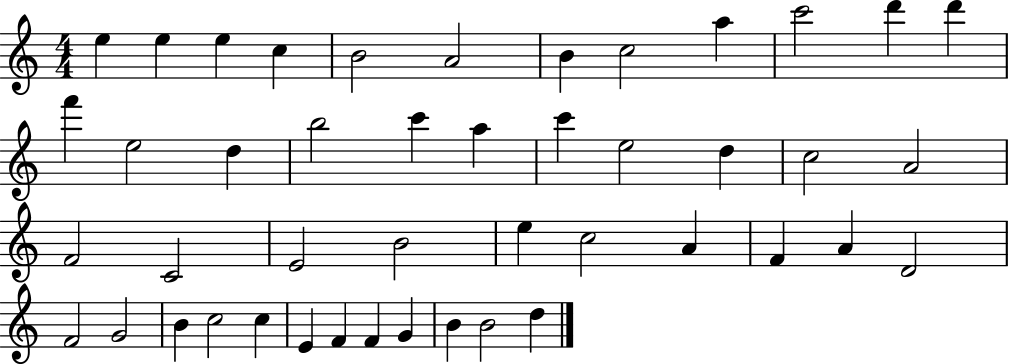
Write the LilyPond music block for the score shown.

{
  \clef treble
  \numericTimeSignature
  \time 4/4
  \key c \major
  e''4 e''4 e''4 c''4 | b'2 a'2 | b'4 c''2 a''4 | c'''2 d'''4 d'''4 | \break f'''4 e''2 d''4 | b''2 c'''4 a''4 | c'''4 e''2 d''4 | c''2 a'2 | \break f'2 c'2 | e'2 b'2 | e''4 c''2 a'4 | f'4 a'4 d'2 | \break f'2 g'2 | b'4 c''2 c''4 | e'4 f'4 f'4 g'4 | b'4 b'2 d''4 | \break \bar "|."
}